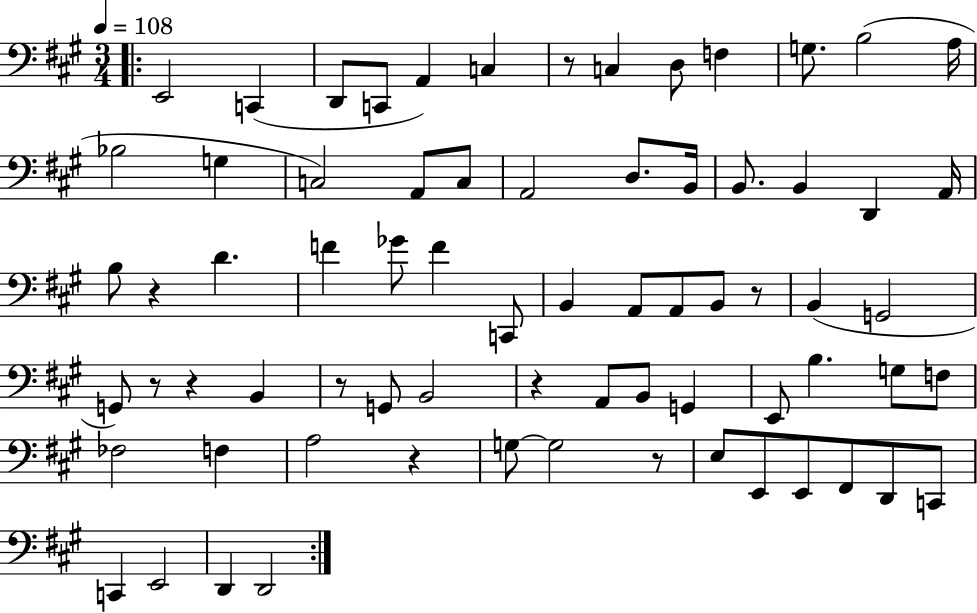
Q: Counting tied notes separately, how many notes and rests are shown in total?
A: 71